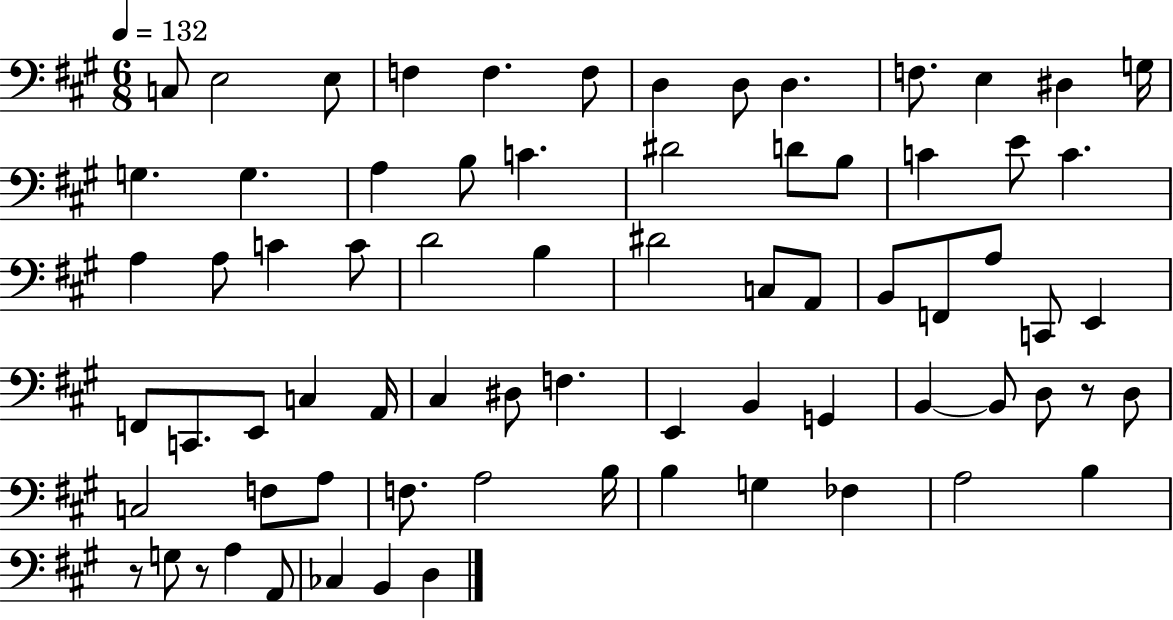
X:1
T:
M:6/8
L:1/8
Q:1/4=132
K:A clef=bass
=C, E,4 E, | =F,2 =F,3 =F, | D,2 D, D,3 | =F,3/2 E,2 ^D,2 =G,/2 |
=G,3 =G,3 | A,2 B, =C3 | ^D4 =D B, | =C2 E =C3 |
A,2 A, =C2 =C | D4 B,2 | ^D4 =C, A,, | B,, =F,, A, =C,, E,,2 |
=F,, =C,,3/2 E,, =C,2 A,,/2 | C,2 ^D, =F,3 | E,,2 B,,2 =G,,2 | B,,2- B,, D, z D, |
=C,4 =F, A, | =F,3/2 A,4 B,/2 | B,2 =G,2 _F,2 | A,4 B,2 |
z =G, z A,2 A,, | _C,2 B,,2 D,2 |]